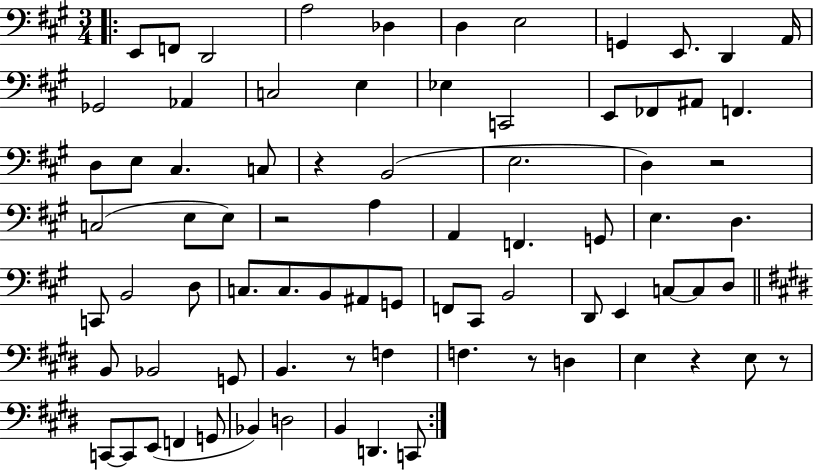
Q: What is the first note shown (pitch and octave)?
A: E2